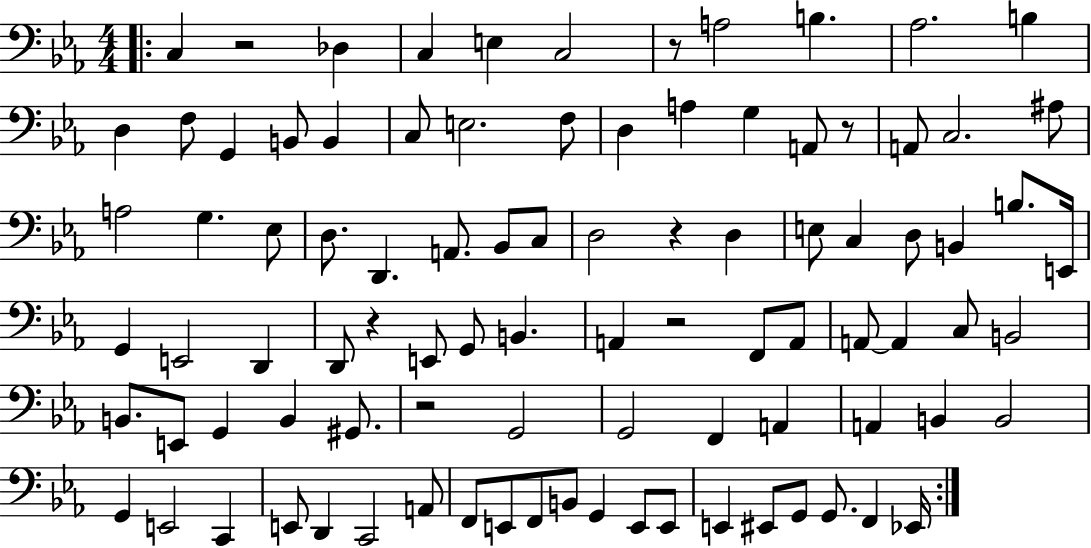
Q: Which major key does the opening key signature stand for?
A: Eb major